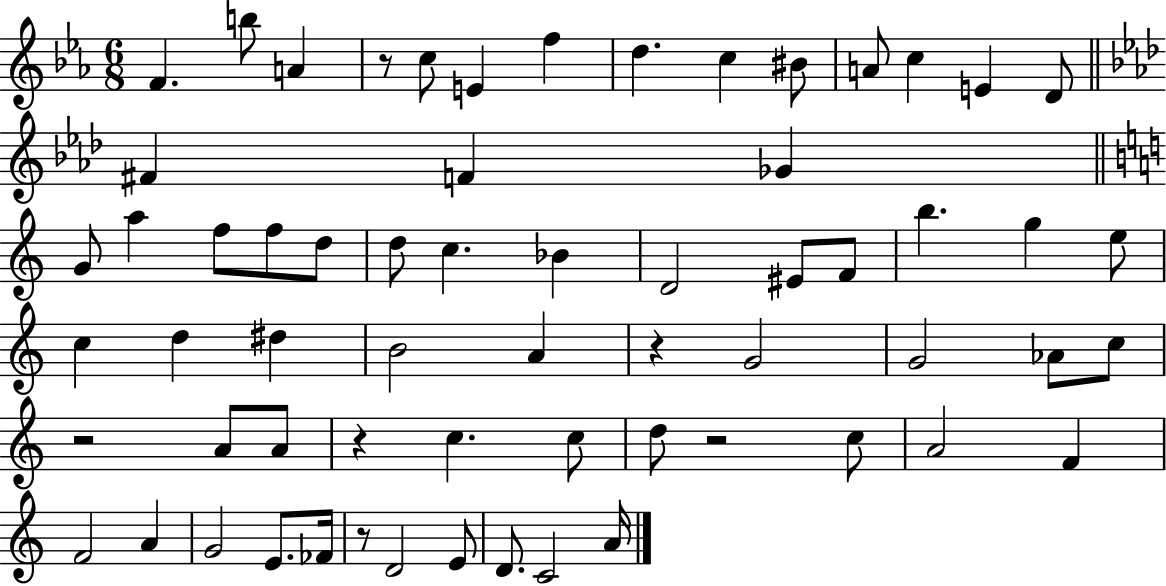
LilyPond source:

{
  \clef treble
  \numericTimeSignature
  \time 6/8
  \key ees \major
  f'4. b''8 a'4 | r8 c''8 e'4 f''4 | d''4. c''4 bis'8 | a'8 c''4 e'4 d'8 | \break \bar "||" \break \key aes \major fis'4 f'4 ges'4 | \bar "||" \break \key c \major g'8 a''4 f''8 f''8 d''8 | d''8 c''4. bes'4 | d'2 eis'8 f'8 | b''4. g''4 e''8 | \break c''4 d''4 dis''4 | b'2 a'4 | r4 g'2 | g'2 aes'8 c''8 | \break r2 a'8 a'8 | r4 c''4. c''8 | d''8 r2 c''8 | a'2 f'4 | \break f'2 a'4 | g'2 e'8. fes'16 | r8 d'2 e'8 | d'8. c'2 a'16 | \break \bar "|."
}